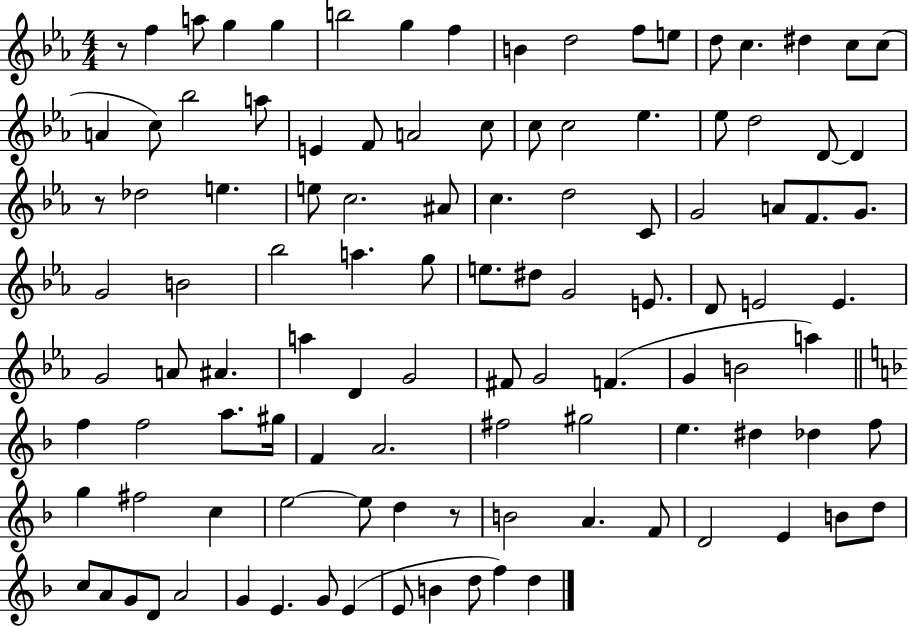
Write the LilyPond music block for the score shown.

{
  \clef treble
  \numericTimeSignature
  \time 4/4
  \key ees \major
  r8 f''4 a''8 g''4 g''4 | b''2 g''4 f''4 | b'4 d''2 f''8 e''8 | d''8 c''4. dis''4 c''8 c''8( | \break a'4 c''8) bes''2 a''8 | e'4 f'8 a'2 c''8 | c''8 c''2 ees''4. | ees''8 d''2 d'8~ d'4 | \break r8 des''2 e''4. | e''8 c''2. ais'8 | c''4. d''2 c'8 | g'2 a'8 f'8. g'8. | \break g'2 b'2 | bes''2 a''4. g''8 | e''8. dis''8 g'2 e'8. | d'8 e'2 e'4. | \break g'2 a'8 ais'4. | a''4 d'4 g'2 | fis'8 g'2 f'4.( | g'4 b'2 a''4) | \break \bar "||" \break \key d \minor f''4 f''2 a''8. gis''16 | f'4 a'2. | fis''2 gis''2 | e''4. dis''4 des''4 f''8 | \break g''4 fis''2 c''4 | e''2~ e''8 d''4 r8 | b'2 a'4. f'8 | d'2 e'4 b'8 d''8 | \break c''8 a'8 g'8 d'8 a'2 | g'4 e'4. g'8 e'4( | e'8 b'4 d''8 f''4) d''4 | \bar "|."
}